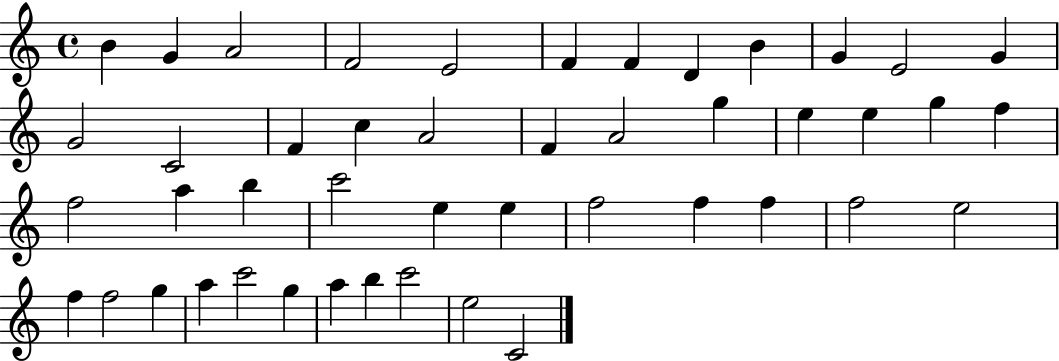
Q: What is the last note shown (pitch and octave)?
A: C4